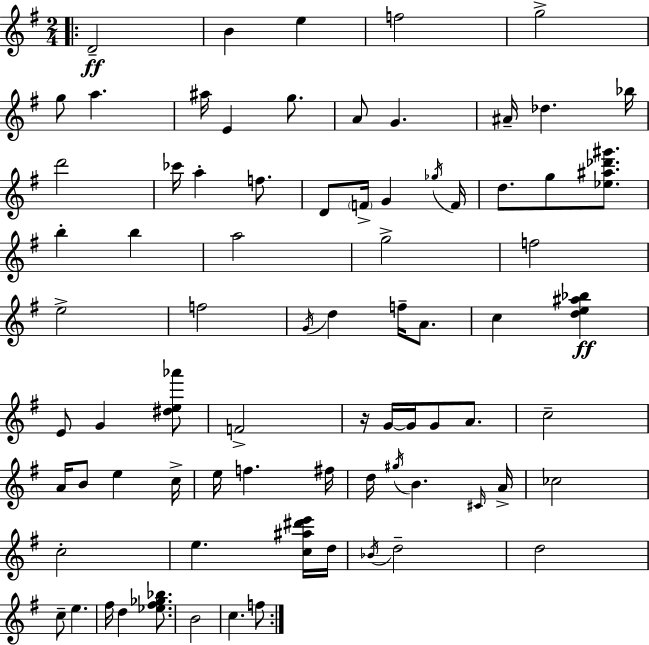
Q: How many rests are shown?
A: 1